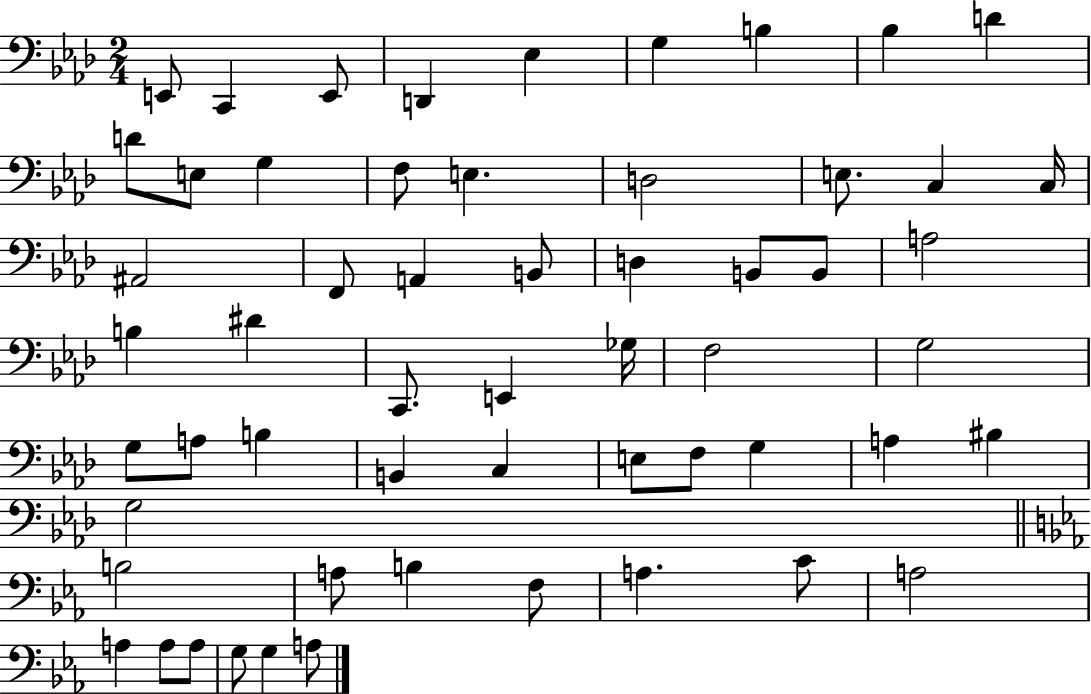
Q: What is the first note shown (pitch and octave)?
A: E2